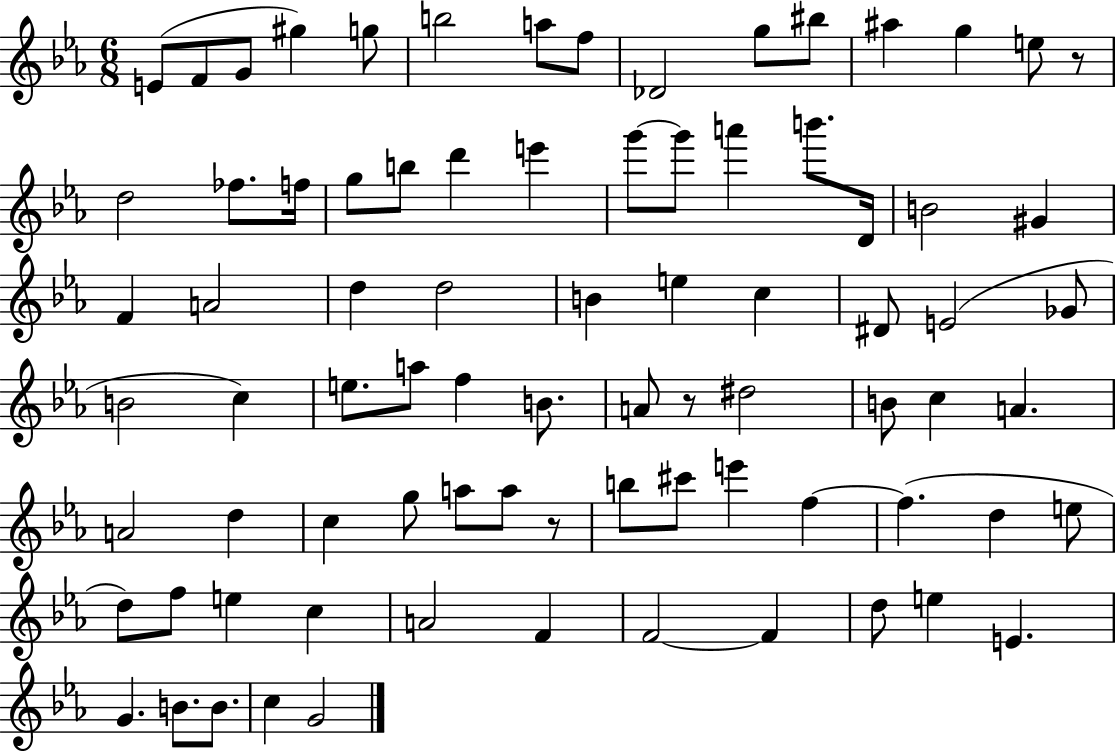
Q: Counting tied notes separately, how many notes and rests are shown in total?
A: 81